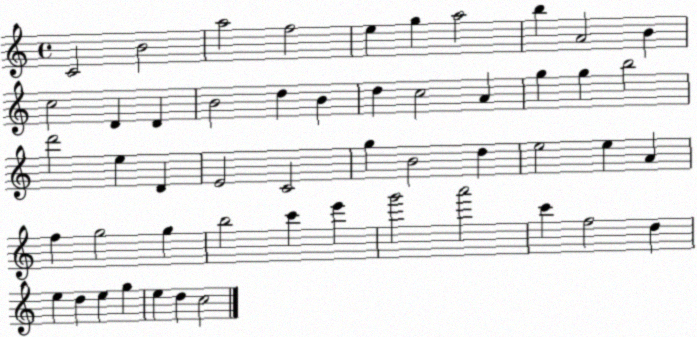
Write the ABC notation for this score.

X:1
T:
M:C
L:1/8
K:C
C4 B4 | a4 f4 | e2 g2 a4 | b2 A4 B2 |
c4 D2 D2 | B4 d2 B2 | d2 c4 A2 | g2 g2 b4 |
d'4 e2 D2 | E4 C4 | g2 B4 d2 | e4 e2 A2 |
f2 g4 g2 | b4 c'2 e'2 | g'4 a'4 | c'2 f4 d2 |
e2 d2 e2 g2 | e2 d2 c4 |]